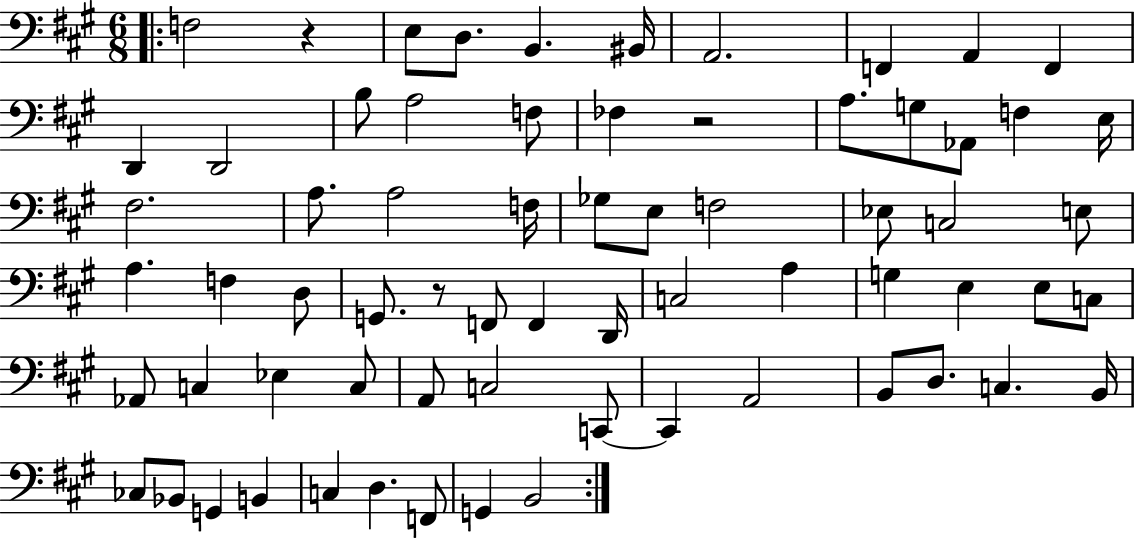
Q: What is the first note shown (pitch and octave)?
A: F3